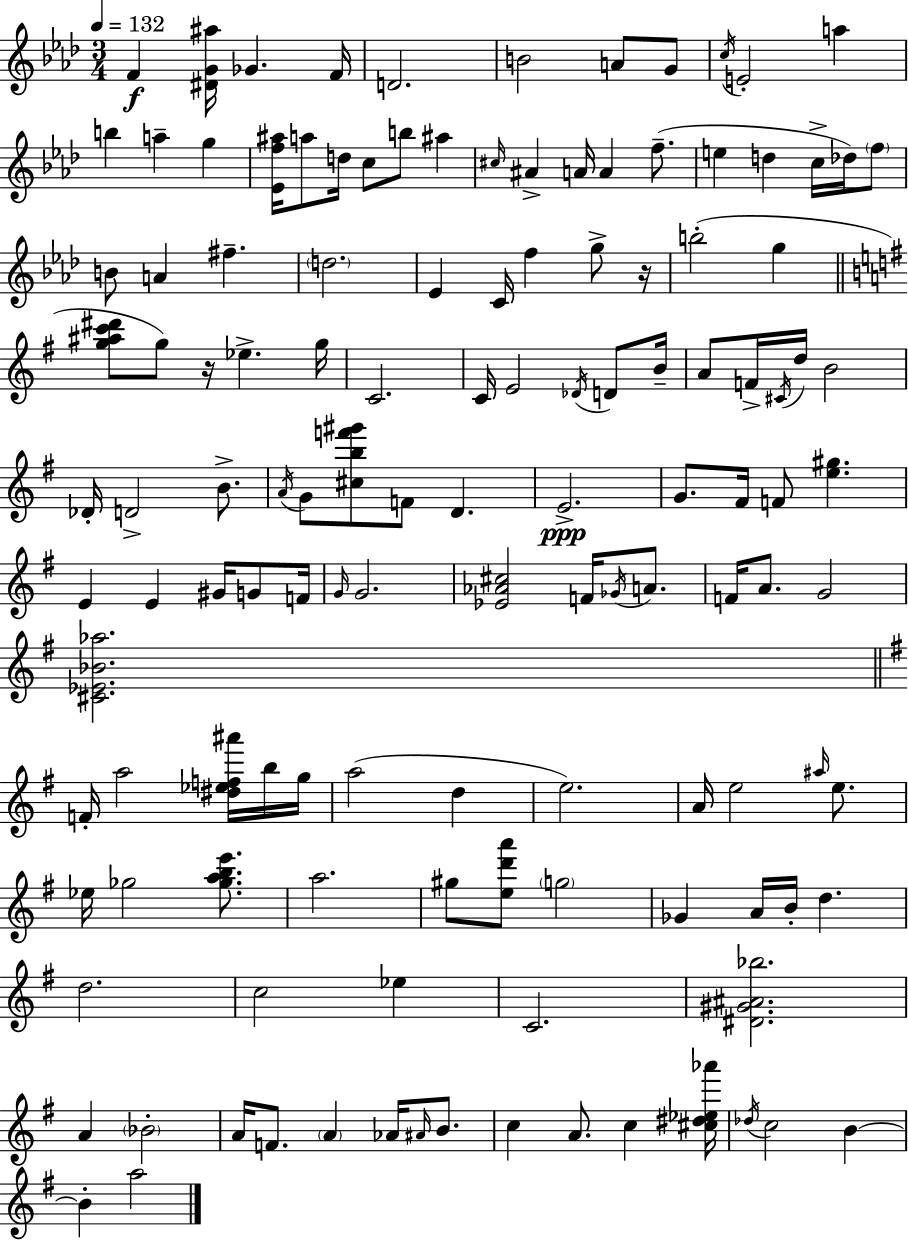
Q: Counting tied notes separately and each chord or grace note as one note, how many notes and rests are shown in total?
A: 130